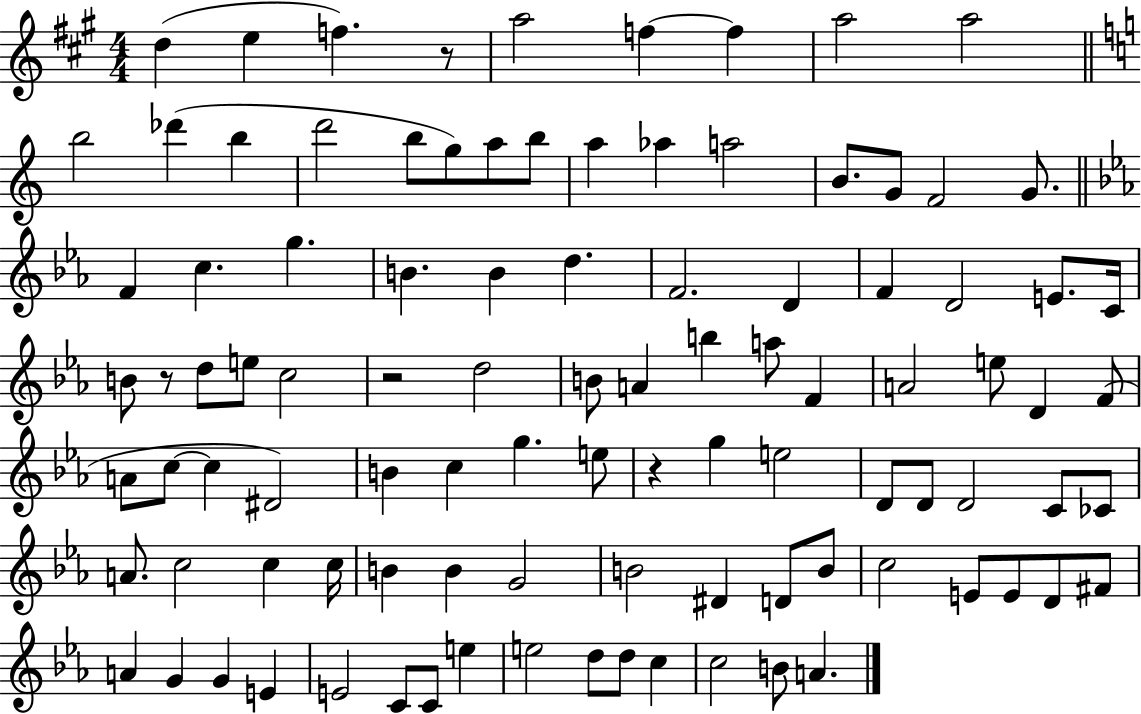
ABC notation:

X:1
T:
M:4/4
L:1/8
K:A
(d2 e2 =f3) z | a4 =f2- =f2 | a4 a4 ||
K:C
b4 (_d'2 b2 | d'4 b g) a b | a2 _a2 =a4 | B3/2 G F4 G3/2 ||
K:Eb
F2 c3 g3 | =B3 =B2 d3 | F6 D2 | F2 D4 =E3/2 C/2 |
=B z d =e c4 | z4 d4 | =B =A2 =b2 =a F2 | =A4 =e D2 (F |
=A c- c2 ^D4) | =B2 c2 g3 =e | z2 g2 =e4 | D D D4 C _C |
=A3/2 c4 c2 c/2 | =B2 =B2 G4 | =B4 ^D2 =D =B | c4 =E =E D ^F |
=A2 G2 G2 =E2 | =E4 C C =e2 | =e4 d d c2 | c4 =B =A3 |]